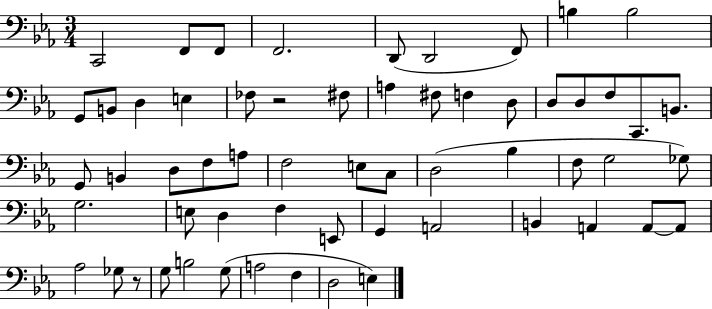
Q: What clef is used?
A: bass